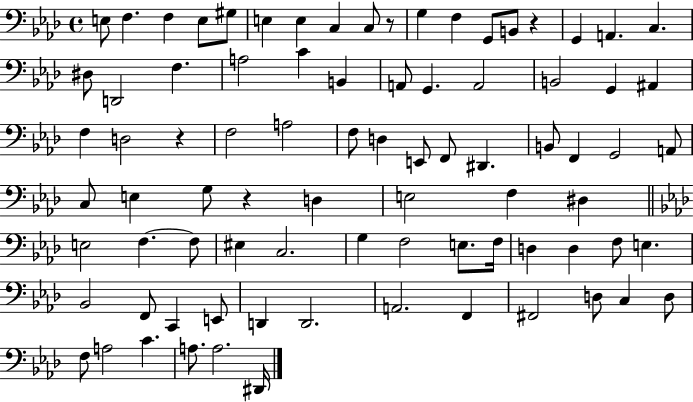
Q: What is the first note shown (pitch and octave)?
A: E3